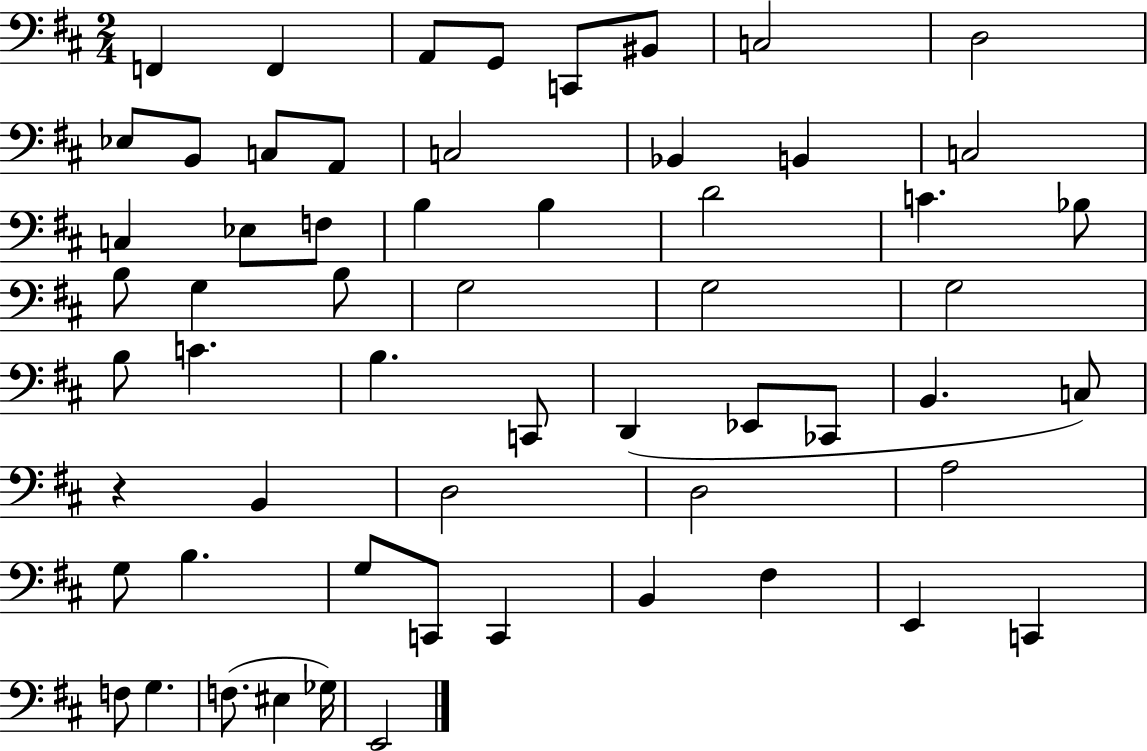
F2/q F2/q A2/e G2/e C2/e B#2/e C3/h D3/h Eb3/e B2/e C3/e A2/e C3/h Bb2/q B2/q C3/h C3/q Eb3/e F3/e B3/q B3/q D4/h C4/q. Bb3/e B3/e G3/q B3/e G3/h G3/h G3/h B3/e C4/q. B3/q. C2/e D2/q Eb2/e Cb2/e B2/q. C3/e R/q B2/q D3/h D3/h A3/h G3/e B3/q. G3/e C2/e C2/q B2/q F#3/q E2/q C2/q F3/e G3/q. F3/e. E#3/q Gb3/s E2/h